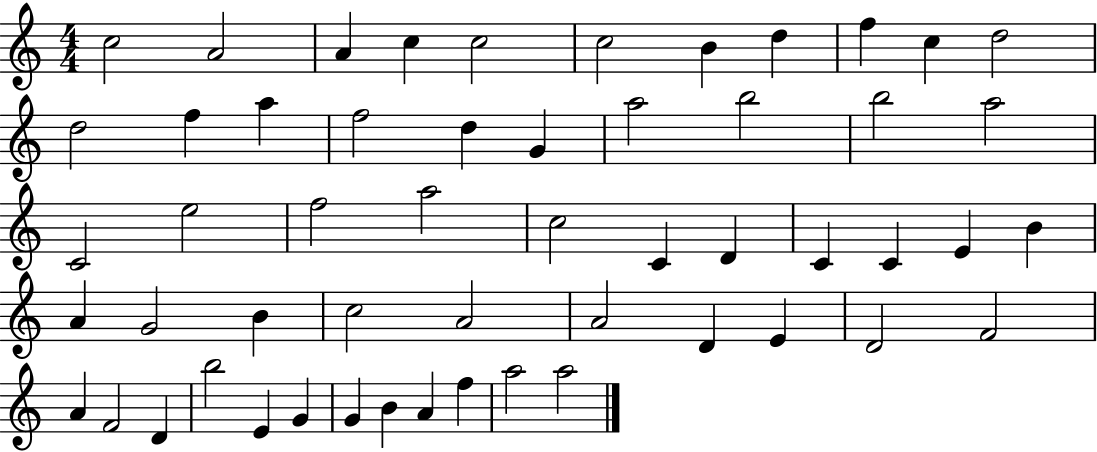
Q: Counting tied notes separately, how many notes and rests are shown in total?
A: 54